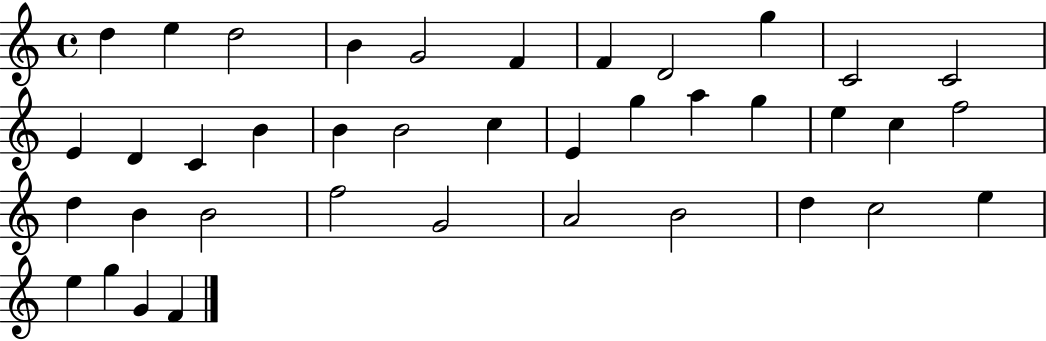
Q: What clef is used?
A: treble